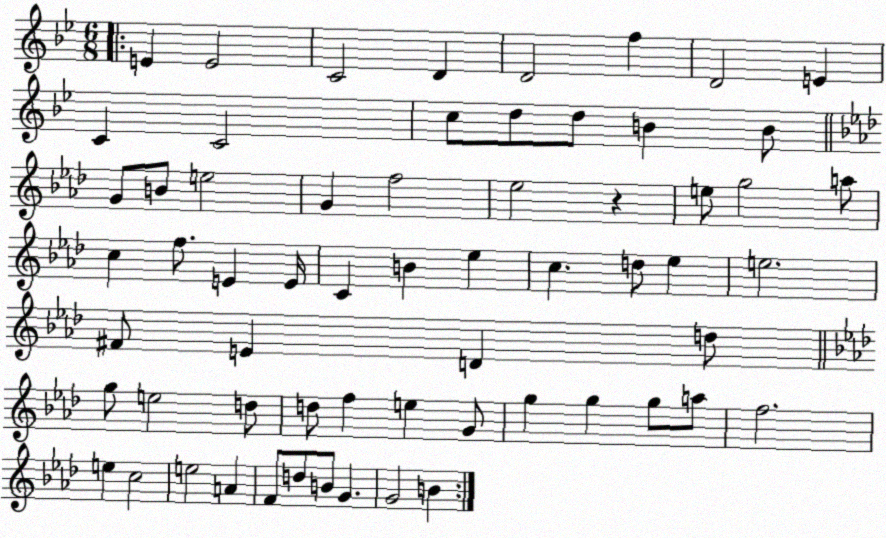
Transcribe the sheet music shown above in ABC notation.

X:1
T:
M:6/8
L:1/8
K:Bb
|: =E2 =E4 | C4 D2 | D4 f2 | D4 =E2 |
C2 C4 | c d d =B2 =B ||
K:Fm
G =B =e4 | G2 f4 | e4 z2 | =e g4 =a |
c2 f3/2 =E2 =E/2 | C2 =B2 e2 | c3 =d e2 | =e6 |
^F =E2 =D2 =d ||
K:Ab
g =e4 =d | =d f2 =e2 G | g2 g2 g =a | f6 |
=e2 c4 | =e4 =A2 | F =d =B G3 | G4 =B2 :|